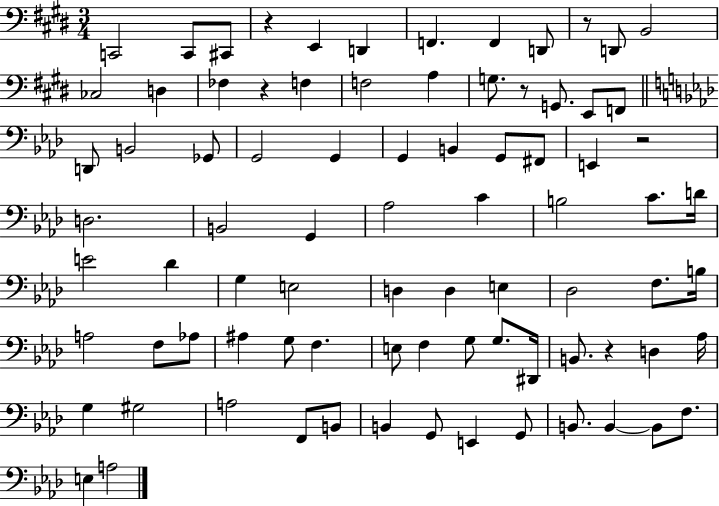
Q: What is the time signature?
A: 3/4